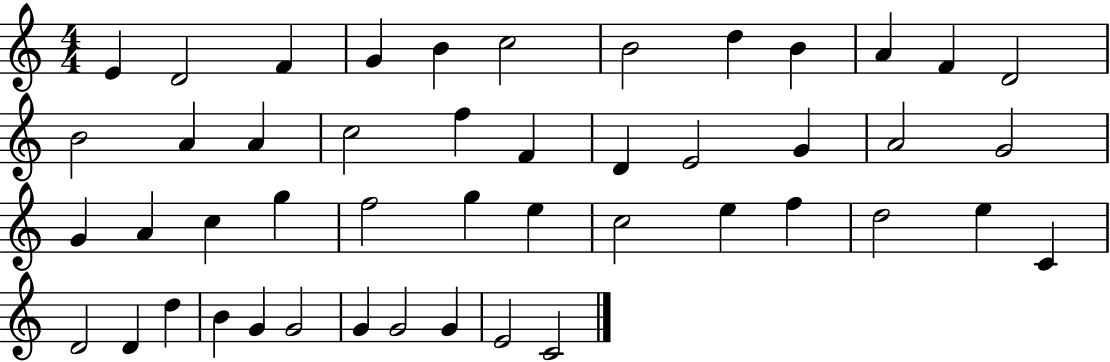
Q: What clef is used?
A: treble